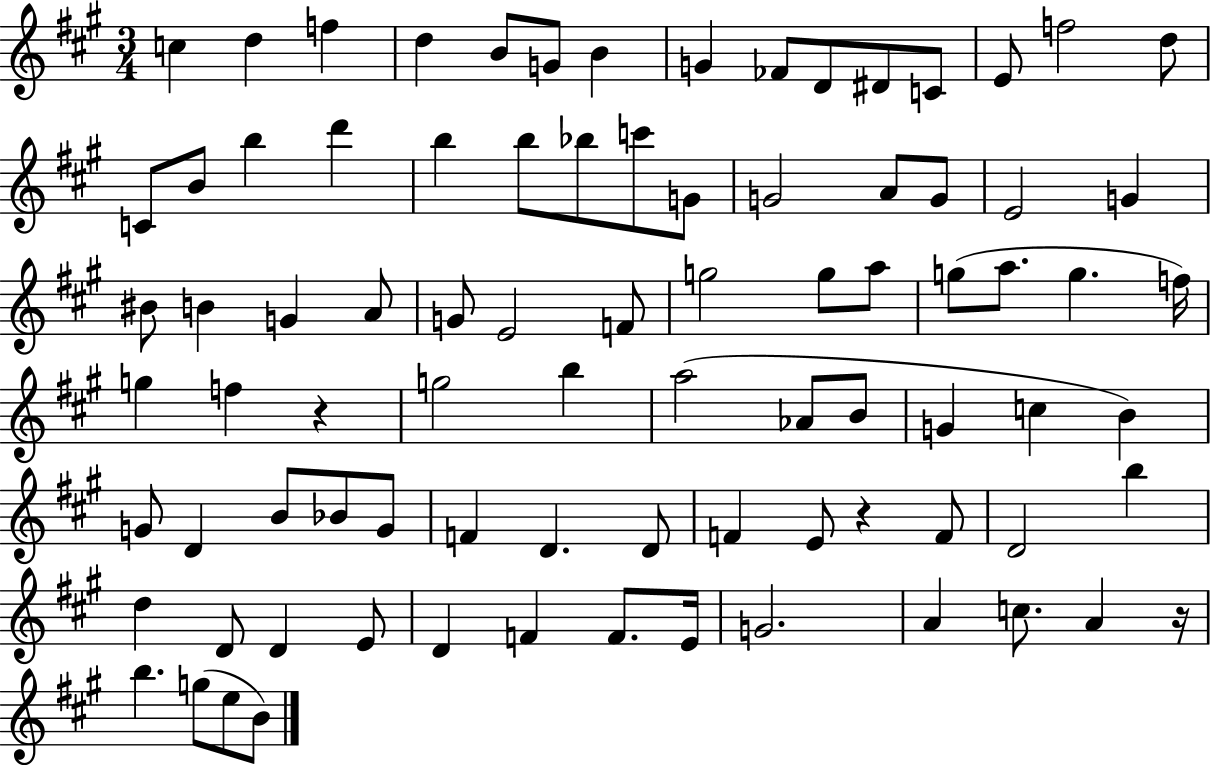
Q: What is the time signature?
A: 3/4